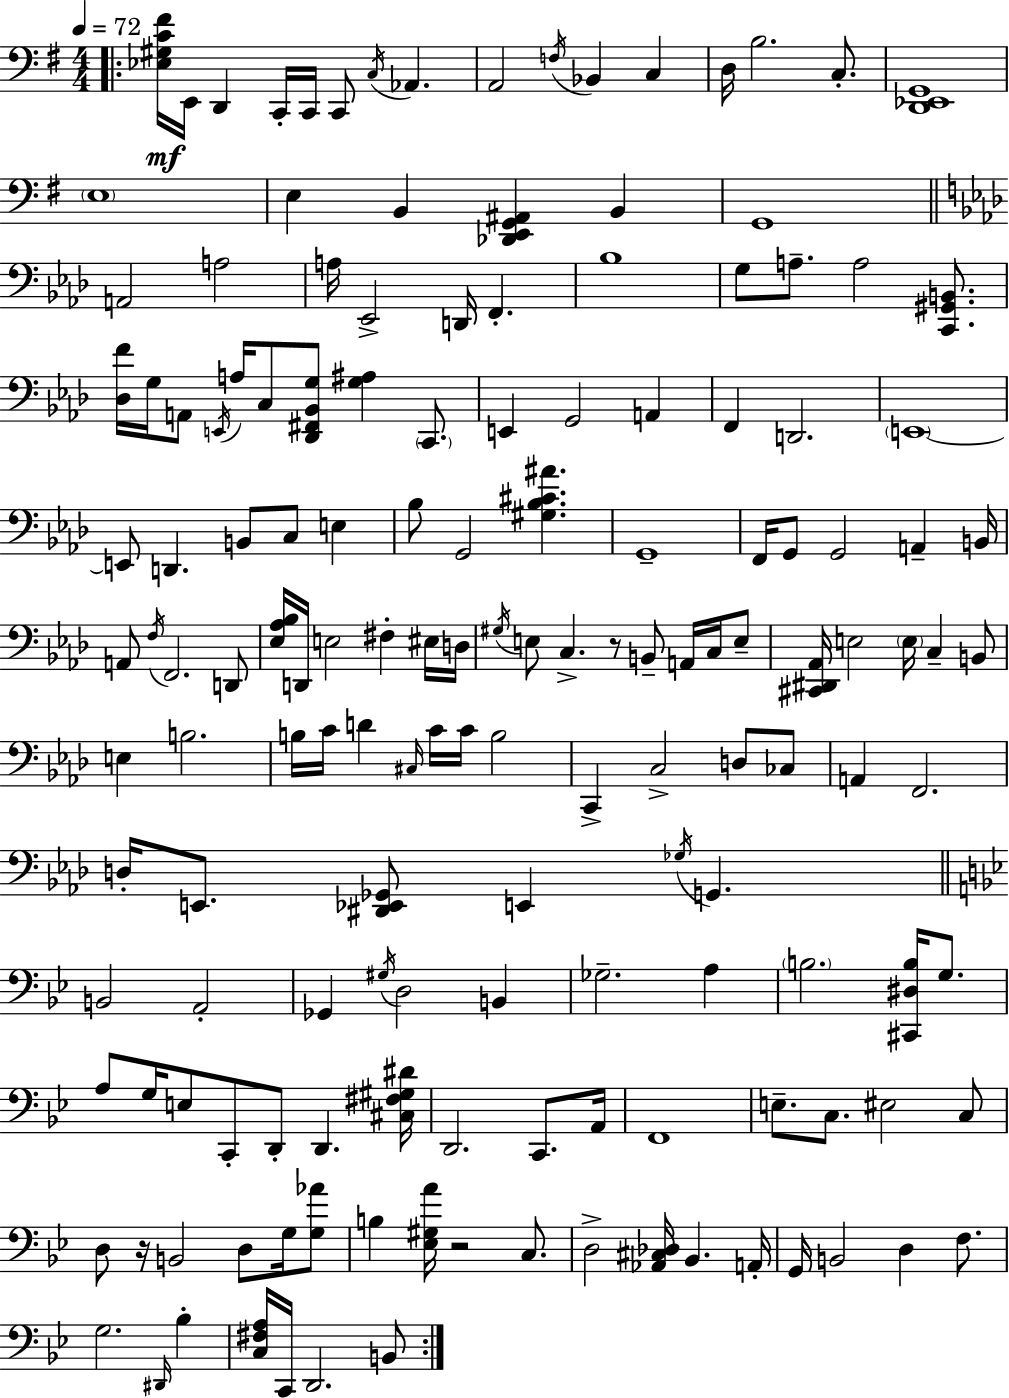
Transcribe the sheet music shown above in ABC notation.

X:1
T:
M:4/4
L:1/8
Q:1/4=72
K:Em clef=bass
|: !mf![_E,^G,CF]/2 =E,,/2 D,,2 .C,,/2 C,,/2 C,, {/C,/2} _A,,3 | A,,4 {/=F,/2} _B,,2 C,2 | D,/2 B,6 .C,3/2 | [D,,_E,,G,,]8 |
E,8 | E,2 B,,2 [_D,,E,,G,,^A,,]2 B,,2 | G,,8 ||
K:Ab clef=bass
=A,,4 =A,4 | =A,/2 !accent!E,,4 =D,,/2 .F,,3 | B,8 | G, !tenuto!=A,3/2 =A,4 [C,,^G,,=B,,]3/2 |
[D,F]/2 G,/2 =A,, {/=E,,/2} =A,/2 C, [D,,^F,,B,,G,] [G,^A,]2 C,,3/2 | =E,,2 G,,4 =A,,2 | F,,2 =D,,6 | =E,,8- |
=E,, =D,,3 =B,, C, =E,2 | B, G,,4 [^G,B,^C^A]3 | !tenuto!G,,8 | F,,/2 G,, G,,4 !tenuto!=A,,2 =B,,/2 |
=A,, {/F,/2} F,,6 =D,, | [E,A,B,]/2 =D,,/2 =E,4 .^F,2 ^E,/2 =D,/2 | {/^G,/2} =E, !accent!C,3 z !tenuto!=B,, =A,,/2 C,/2 !tenuto!=E, | [^C,,^D,,A,,]/2 =E,4 =E,/2 !tenuto!=C,2 =B,, |
=E,2 =B,6 | =B,/2 C/2 =D2 {^C,/2} =C/2 =C/2 =B,4 | !accent!C,,2 !accent!C,4 =D, _C, | =A,,2 F,,6 |
.=D,/2 =E,,3/2 [^D,,_E,,_G,,] =E,,2 {/_G,/2} =G,,3 ||
K:Bb clef=bass
=B,,4 .A,,4 | _G,,2 {/^G,/2} D,4 =B,,2 | !tenuto!_G,6 A,2 | =B,6 [^C,,^D,=B,]/2 G,3/2 |
A, G,/2 =E, .C,, .D,, D,,3 [^C,^F,^G,^D]/2 | D,,6 C,,3/2 A,,/2 | F,,8 | !tenuto!=E,3/2 C,3/2 ^E,4 C, |
D, z/2 =B,,4 D, G,/2 [G,_A] | =B,2 [E,^G,A]/2 z4 C,3/2 | !accent!D,4 [_A,,^C,_D,]/2 B,,3 .=A,,/2 | G,,/2 =B,,4 D,2 F,3/2 |
G,6 {^D,,/2} .B,2 | [C,^F,A,]/2 C,,/2 D,,6 =B,, :|